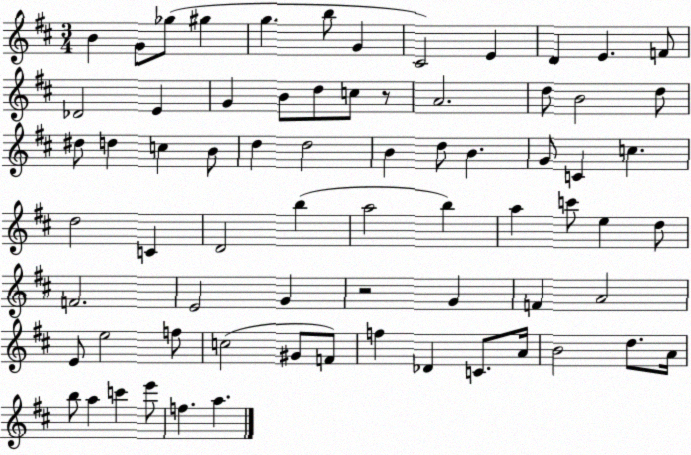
X:1
T:
M:3/4
L:1/8
K:D
B2 G (_g ^g2 | g3 b G2 | C4) E2 | D2 E3 =F |
_D4 E2 | G2 B d =c z | A6 | d B4 d |
^d =d2 =c2 B | d2 d4 | B2 d B3 | G =C2 =c3 |
d4 =C2 | D4 (b2 | a4 b2) | a2 =c' e2 d |
=F6 | E4 G2 | z4 G2 | =F2 A4 |
E e4 =f | (=c4 ^G =F) | =f2 _D2 =C3/2 A/2 | B4 d3/2 A/2 |
b a2 =c'2 e' | =f3 a3 |]